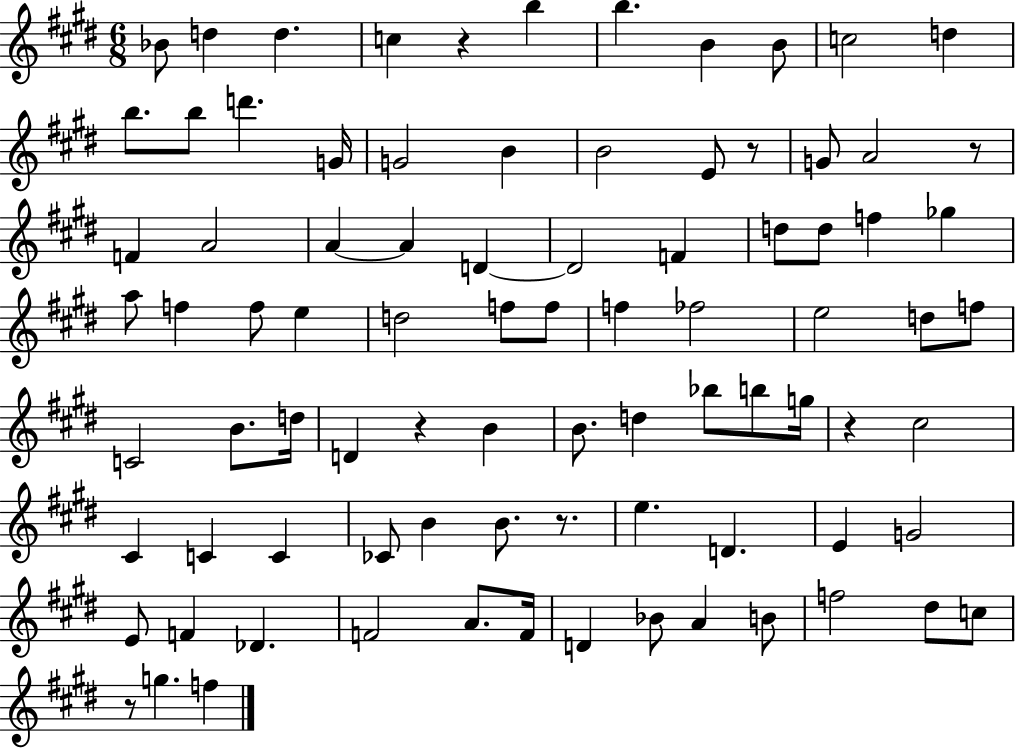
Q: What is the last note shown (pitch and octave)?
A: F5